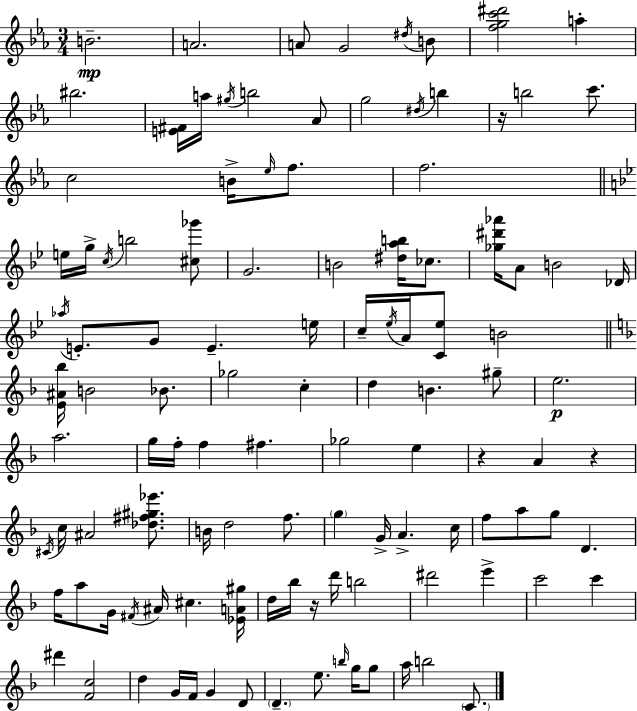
X:1
T:
M:3/4
L:1/8
K:Eb
!mp!!tenuto!=B6 | =A6 | =A G4 {/^d/2} =B | [fgc'^d']4 .=a2 |
^b6 | [=E^F]/2 =a/2 {/^g/2} =b4 _A | g4 {/^d/2} =b2 | z/2 =b4 c'3/2 |
c4 !accent!=B/2 {e/2} f3/2 | f6 ||
K:Bb
=e/2 !accent!g/2 {/c/2} =b4 [^c_g'] | G6 | =B4 [^da=b]/2 _c3/2 | [_g^d'_a']/2 =A =B4 _D/2 |
{/_a/2} .=E3/2 G !tenuto!=E3 =e/2 | !tenuto!c/2 {/e/2} A/2 [Ce] =B4 ||
K:F
[E^Ab]/2 =B4 _B3/2 | _g4 .c2 | d2 =B3 !tenuto!^g | !p!e6 |
a6 | g/2 .f/2 f2 ^f3 | _g4 e2 | z2 A2 z2 |
{/^C/2} =c/2 ^A4 [_d^f^g_e']3/2 | =B/2 d4 f3/2 | g2 !accent!G/2 !accent!A3 c/2 | f a g D3 |
f/2 a G/2 {/^F/2} ^A/2 ^c3 [_E=A^g]/2 | d/2 b/2 z/2 d'/2 =b4 | ^d'4 !accent!e'2 | c'4 c'2 |
^d'2 [Fc]4 | d2 G/2 F/2 G2 D | !tenuto!D3 e3/2 {=b/2} g/2 g | a/2 =b4 C3/2 |]